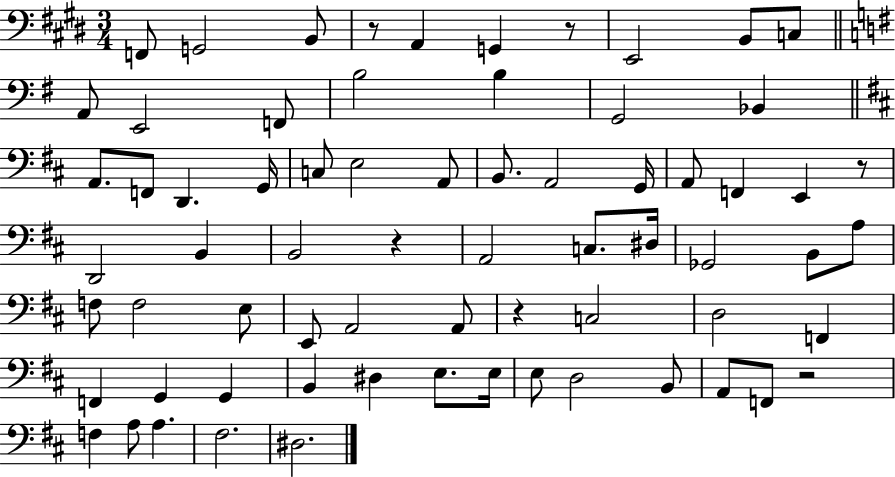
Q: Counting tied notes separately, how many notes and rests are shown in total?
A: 69